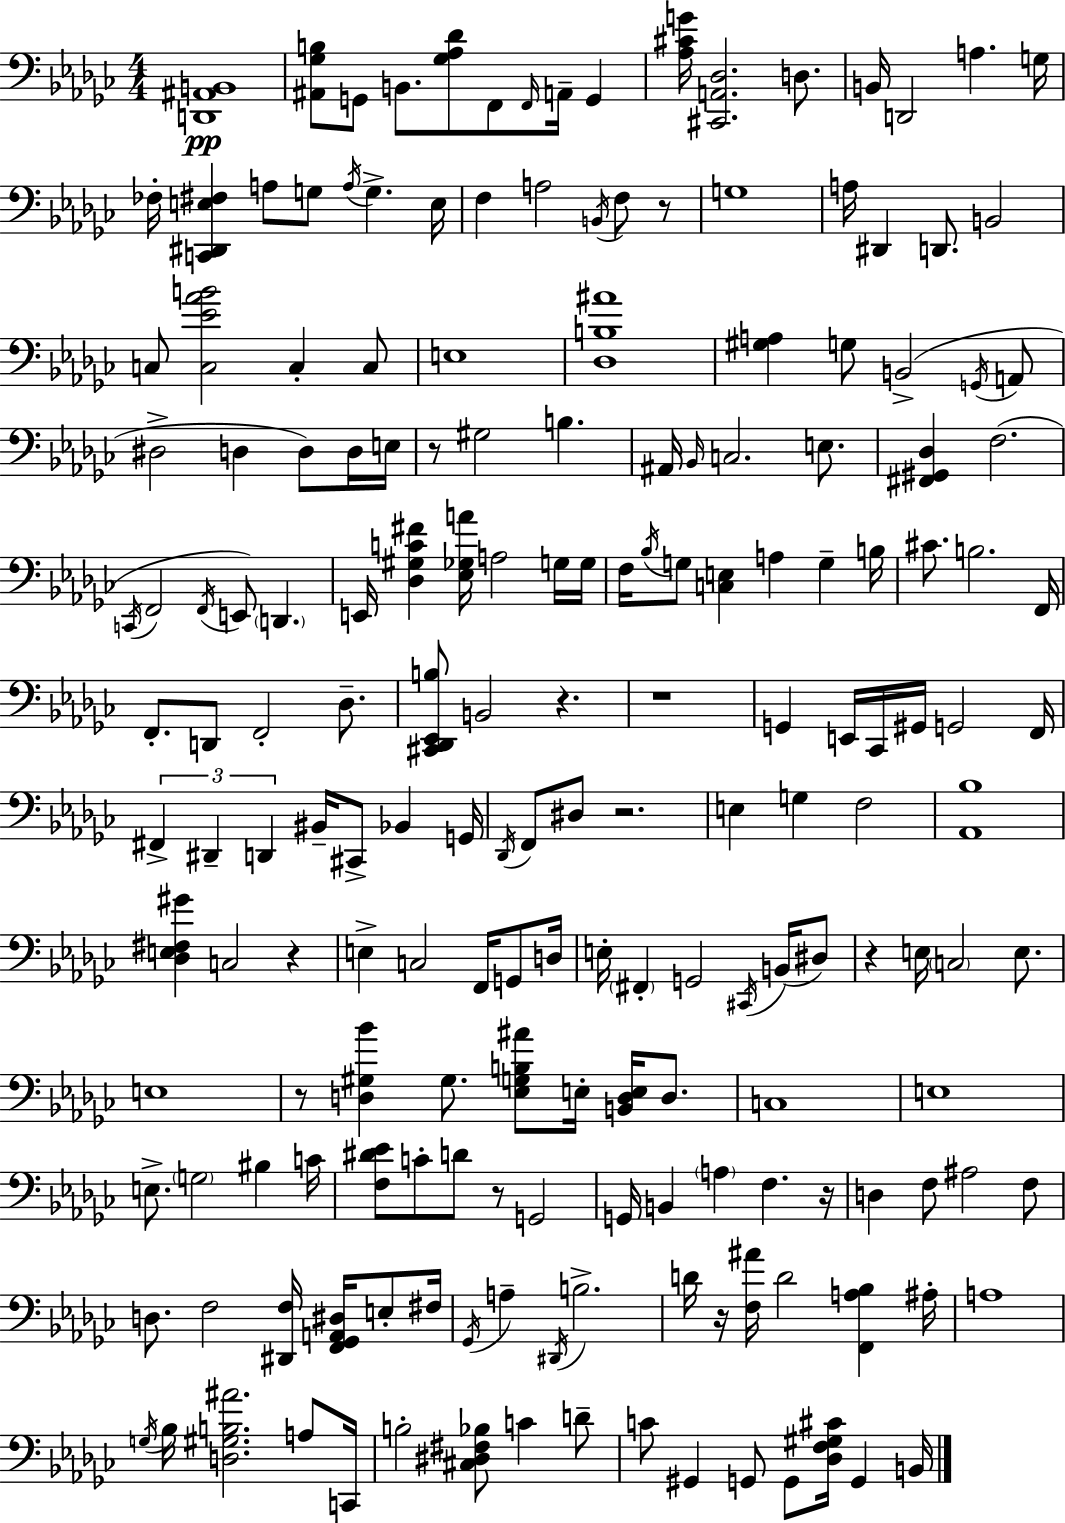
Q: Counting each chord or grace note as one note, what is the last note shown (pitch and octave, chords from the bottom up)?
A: B2